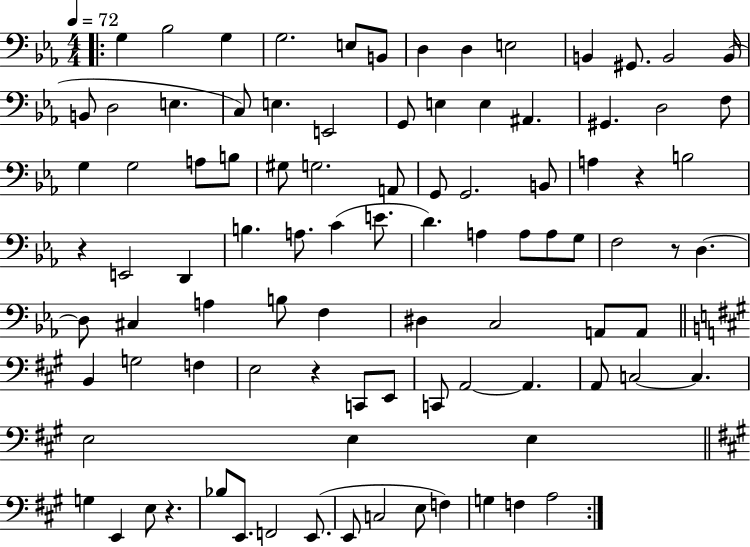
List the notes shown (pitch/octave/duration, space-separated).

G3/q Bb3/h G3/q G3/h. E3/e B2/e D3/q D3/q E3/h B2/q G#2/e. B2/h B2/s B2/e D3/h E3/q. C3/e E3/q. E2/h G2/e E3/q E3/q A#2/q. G#2/q. D3/h F3/e G3/q G3/h A3/e B3/e G#3/e G3/h. A2/e G2/e G2/h. B2/e A3/q R/q B3/h R/q E2/h D2/q B3/q. A3/e. C4/q E4/e. D4/q. A3/q A3/e A3/e G3/e F3/h R/e D3/q. D3/e C#3/q A3/q B3/e F3/q D#3/q C3/h A2/e A2/e B2/q G3/h F3/q E3/h R/q C2/e E2/e C2/e A2/h A2/q. A2/e C3/h C3/q. E3/h E3/q E3/q G3/q E2/q E3/e R/q. Bb3/e E2/e. F2/h E2/e. E2/e C3/h E3/e F3/q G3/q F3/q A3/h